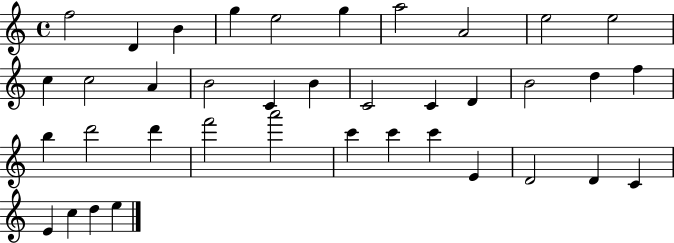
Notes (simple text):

F5/h D4/q B4/q G5/q E5/h G5/q A5/h A4/h E5/h E5/h C5/q C5/h A4/q B4/h C4/q B4/q C4/h C4/q D4/q B4/h D5/q F5/q B5/q D6/h D6/q F6/h A6/h C6/q C6/q C6/q E4/q D4/h D4/q C4/q E4/q C5/q D5/q E5/q